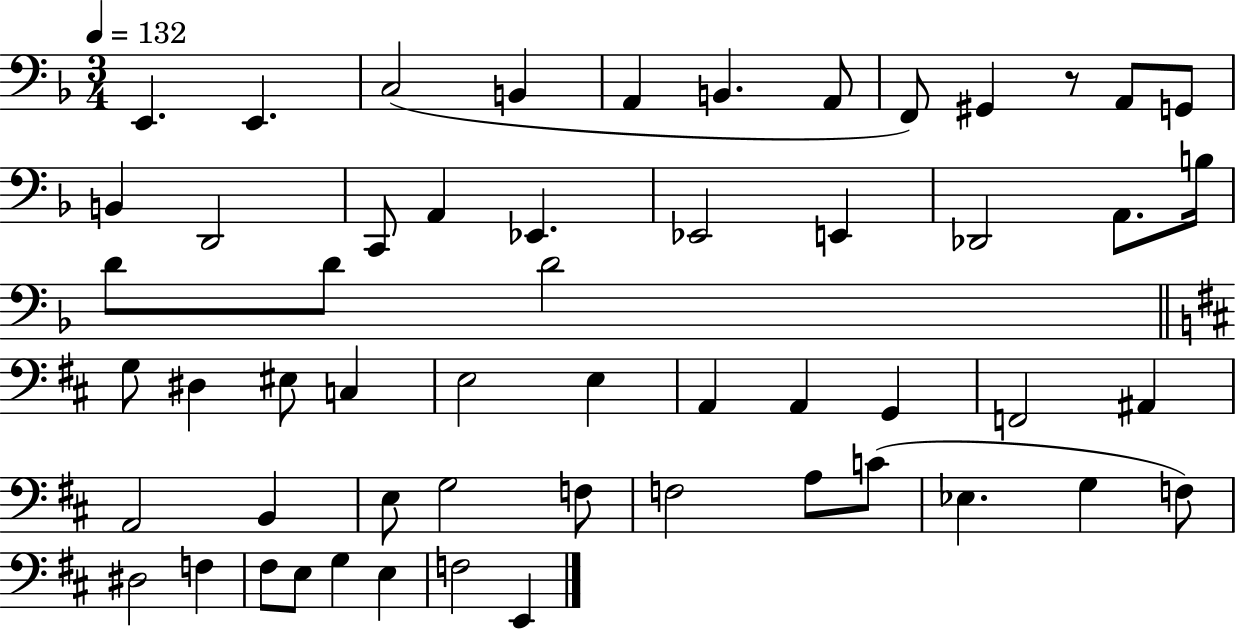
{
  \clef bass
  \numericTimeSignature
  \time 3/4
  \key f \major
  \tempo 4 = 132
  e,4. e,4. | c2( b,4 | a,4 b,4. a,8 | f,8) gis,4 r8 a,8 g,8 | \break b,4 d,2 | c,8 a,4 ees,4. | ees,2 e,4 | des,2 a,8. b16 | \break d'8 d'8 d'2 | \bar "||" \break \key d \major g8 dis4 eis8 c4 | e2 e4 | a,4 a,4 g,4 | f,2 ais,4 | \break a,2 b,4 | e8 g2 f8 | f2 a8 c'8( | ees4. g4 f8) | \break dis2 f4 | fis8 e8 g4 e4 | f2 e,4 | \bar "|."
}